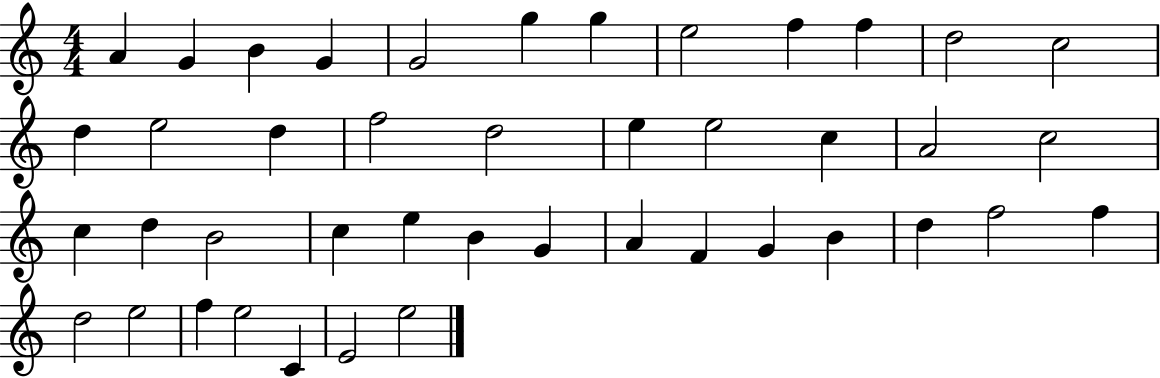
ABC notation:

X:1
T:
M:4/4
L:1/8
K:C
A2 G2 B2 G2 | G4 g2 g2 | e4 f2 f2 | d4 c4 |
d2 e4 d2 | f4 d4 | e2 e4 c2 | A4 c4 |
c2 d2 B4 | c2 e2 B2 G2 | A2 F2 G2 B2 | d2 f4 f2 |
d4 e4 | f2 e4 C2 | E4 e4 |]